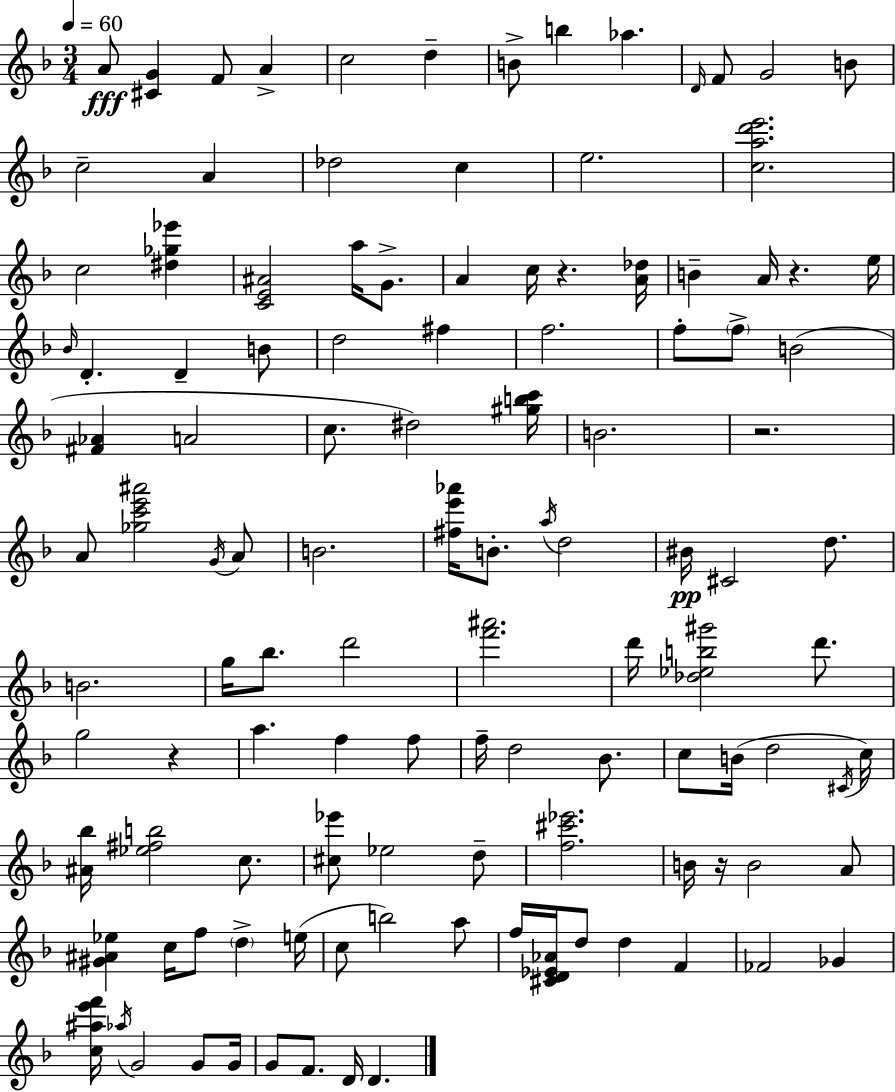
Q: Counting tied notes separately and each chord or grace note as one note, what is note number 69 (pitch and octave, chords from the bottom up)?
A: F5